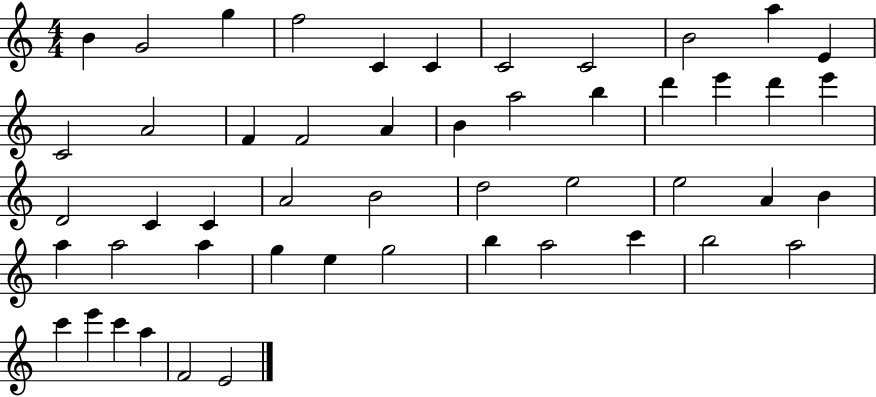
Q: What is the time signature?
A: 4/4